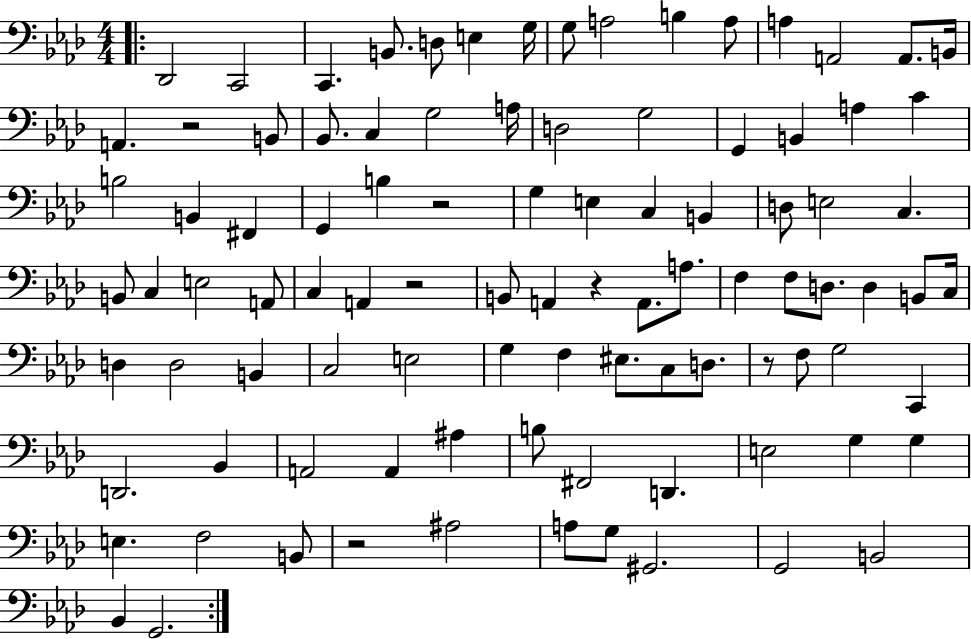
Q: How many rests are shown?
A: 6